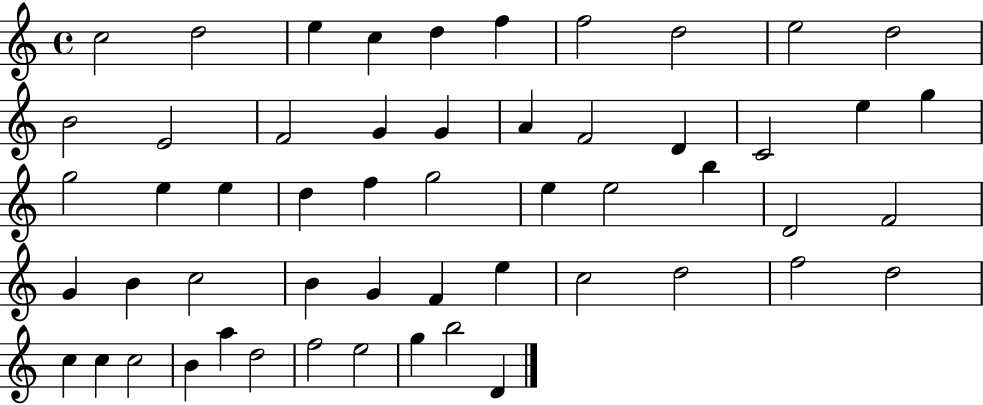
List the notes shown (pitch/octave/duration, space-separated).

C5/h D5/h E5/q C5/q D5/q F5/q F5/h D5/h E5/h D5/h B4/h E4/h F4/h G4/q G4/q A4/q F4/h D4/q C4/h E5/q G5/q G5/h E5/q E5/q D5/q F5/q G5/h E5/q E5/h B5/q D4/h F4/h G4/q B4/q C5/h B4/q G4/q F4/q E5/q C5/h D5/h F5/h D5/h C5/q C5/q C5/h B4/q A5/q D5/h F5/h E5/h G5/q B5/h D4/q